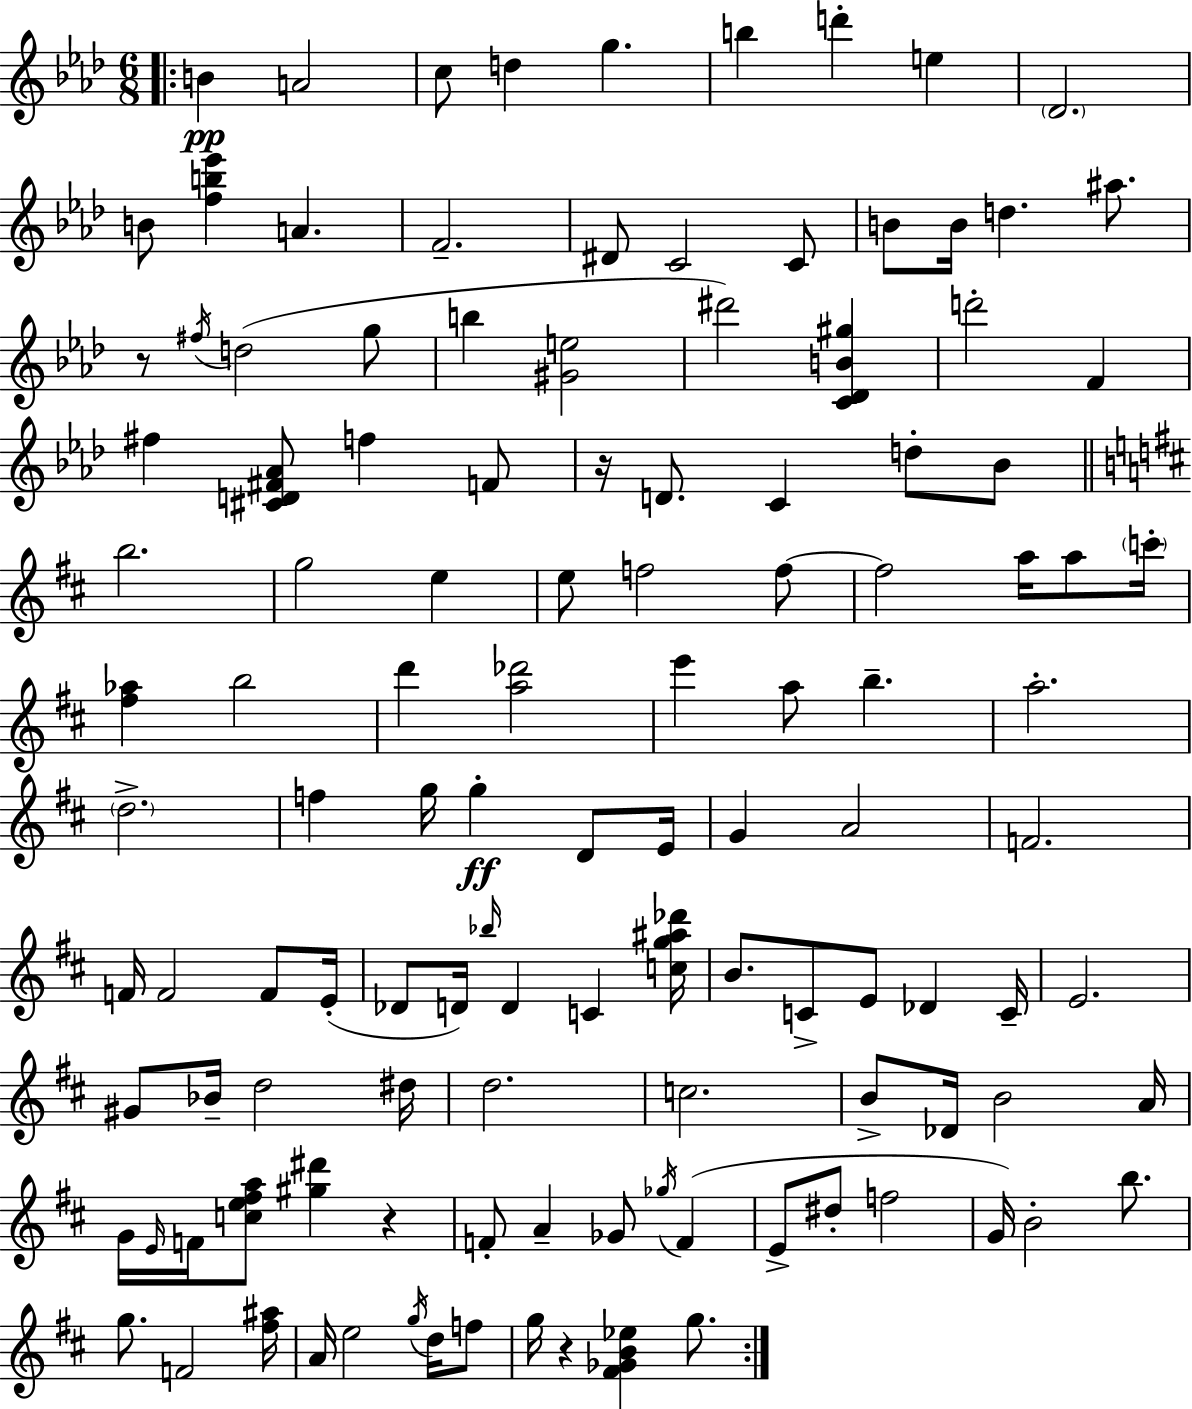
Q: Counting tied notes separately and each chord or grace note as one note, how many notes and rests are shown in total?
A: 121